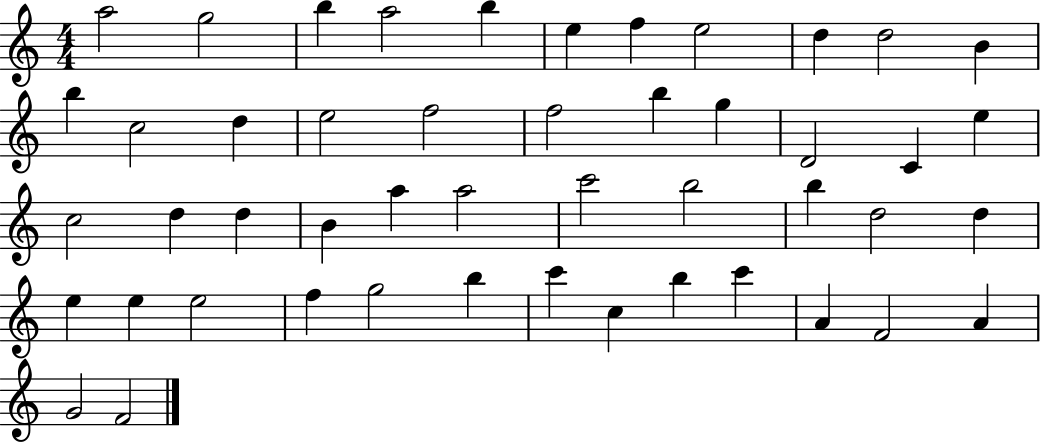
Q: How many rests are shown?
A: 0